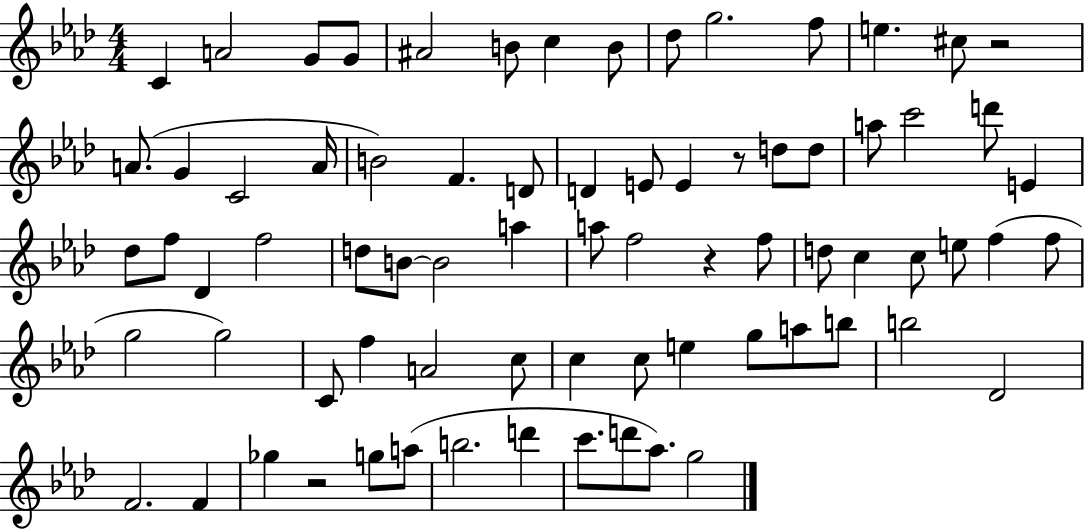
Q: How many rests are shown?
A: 4